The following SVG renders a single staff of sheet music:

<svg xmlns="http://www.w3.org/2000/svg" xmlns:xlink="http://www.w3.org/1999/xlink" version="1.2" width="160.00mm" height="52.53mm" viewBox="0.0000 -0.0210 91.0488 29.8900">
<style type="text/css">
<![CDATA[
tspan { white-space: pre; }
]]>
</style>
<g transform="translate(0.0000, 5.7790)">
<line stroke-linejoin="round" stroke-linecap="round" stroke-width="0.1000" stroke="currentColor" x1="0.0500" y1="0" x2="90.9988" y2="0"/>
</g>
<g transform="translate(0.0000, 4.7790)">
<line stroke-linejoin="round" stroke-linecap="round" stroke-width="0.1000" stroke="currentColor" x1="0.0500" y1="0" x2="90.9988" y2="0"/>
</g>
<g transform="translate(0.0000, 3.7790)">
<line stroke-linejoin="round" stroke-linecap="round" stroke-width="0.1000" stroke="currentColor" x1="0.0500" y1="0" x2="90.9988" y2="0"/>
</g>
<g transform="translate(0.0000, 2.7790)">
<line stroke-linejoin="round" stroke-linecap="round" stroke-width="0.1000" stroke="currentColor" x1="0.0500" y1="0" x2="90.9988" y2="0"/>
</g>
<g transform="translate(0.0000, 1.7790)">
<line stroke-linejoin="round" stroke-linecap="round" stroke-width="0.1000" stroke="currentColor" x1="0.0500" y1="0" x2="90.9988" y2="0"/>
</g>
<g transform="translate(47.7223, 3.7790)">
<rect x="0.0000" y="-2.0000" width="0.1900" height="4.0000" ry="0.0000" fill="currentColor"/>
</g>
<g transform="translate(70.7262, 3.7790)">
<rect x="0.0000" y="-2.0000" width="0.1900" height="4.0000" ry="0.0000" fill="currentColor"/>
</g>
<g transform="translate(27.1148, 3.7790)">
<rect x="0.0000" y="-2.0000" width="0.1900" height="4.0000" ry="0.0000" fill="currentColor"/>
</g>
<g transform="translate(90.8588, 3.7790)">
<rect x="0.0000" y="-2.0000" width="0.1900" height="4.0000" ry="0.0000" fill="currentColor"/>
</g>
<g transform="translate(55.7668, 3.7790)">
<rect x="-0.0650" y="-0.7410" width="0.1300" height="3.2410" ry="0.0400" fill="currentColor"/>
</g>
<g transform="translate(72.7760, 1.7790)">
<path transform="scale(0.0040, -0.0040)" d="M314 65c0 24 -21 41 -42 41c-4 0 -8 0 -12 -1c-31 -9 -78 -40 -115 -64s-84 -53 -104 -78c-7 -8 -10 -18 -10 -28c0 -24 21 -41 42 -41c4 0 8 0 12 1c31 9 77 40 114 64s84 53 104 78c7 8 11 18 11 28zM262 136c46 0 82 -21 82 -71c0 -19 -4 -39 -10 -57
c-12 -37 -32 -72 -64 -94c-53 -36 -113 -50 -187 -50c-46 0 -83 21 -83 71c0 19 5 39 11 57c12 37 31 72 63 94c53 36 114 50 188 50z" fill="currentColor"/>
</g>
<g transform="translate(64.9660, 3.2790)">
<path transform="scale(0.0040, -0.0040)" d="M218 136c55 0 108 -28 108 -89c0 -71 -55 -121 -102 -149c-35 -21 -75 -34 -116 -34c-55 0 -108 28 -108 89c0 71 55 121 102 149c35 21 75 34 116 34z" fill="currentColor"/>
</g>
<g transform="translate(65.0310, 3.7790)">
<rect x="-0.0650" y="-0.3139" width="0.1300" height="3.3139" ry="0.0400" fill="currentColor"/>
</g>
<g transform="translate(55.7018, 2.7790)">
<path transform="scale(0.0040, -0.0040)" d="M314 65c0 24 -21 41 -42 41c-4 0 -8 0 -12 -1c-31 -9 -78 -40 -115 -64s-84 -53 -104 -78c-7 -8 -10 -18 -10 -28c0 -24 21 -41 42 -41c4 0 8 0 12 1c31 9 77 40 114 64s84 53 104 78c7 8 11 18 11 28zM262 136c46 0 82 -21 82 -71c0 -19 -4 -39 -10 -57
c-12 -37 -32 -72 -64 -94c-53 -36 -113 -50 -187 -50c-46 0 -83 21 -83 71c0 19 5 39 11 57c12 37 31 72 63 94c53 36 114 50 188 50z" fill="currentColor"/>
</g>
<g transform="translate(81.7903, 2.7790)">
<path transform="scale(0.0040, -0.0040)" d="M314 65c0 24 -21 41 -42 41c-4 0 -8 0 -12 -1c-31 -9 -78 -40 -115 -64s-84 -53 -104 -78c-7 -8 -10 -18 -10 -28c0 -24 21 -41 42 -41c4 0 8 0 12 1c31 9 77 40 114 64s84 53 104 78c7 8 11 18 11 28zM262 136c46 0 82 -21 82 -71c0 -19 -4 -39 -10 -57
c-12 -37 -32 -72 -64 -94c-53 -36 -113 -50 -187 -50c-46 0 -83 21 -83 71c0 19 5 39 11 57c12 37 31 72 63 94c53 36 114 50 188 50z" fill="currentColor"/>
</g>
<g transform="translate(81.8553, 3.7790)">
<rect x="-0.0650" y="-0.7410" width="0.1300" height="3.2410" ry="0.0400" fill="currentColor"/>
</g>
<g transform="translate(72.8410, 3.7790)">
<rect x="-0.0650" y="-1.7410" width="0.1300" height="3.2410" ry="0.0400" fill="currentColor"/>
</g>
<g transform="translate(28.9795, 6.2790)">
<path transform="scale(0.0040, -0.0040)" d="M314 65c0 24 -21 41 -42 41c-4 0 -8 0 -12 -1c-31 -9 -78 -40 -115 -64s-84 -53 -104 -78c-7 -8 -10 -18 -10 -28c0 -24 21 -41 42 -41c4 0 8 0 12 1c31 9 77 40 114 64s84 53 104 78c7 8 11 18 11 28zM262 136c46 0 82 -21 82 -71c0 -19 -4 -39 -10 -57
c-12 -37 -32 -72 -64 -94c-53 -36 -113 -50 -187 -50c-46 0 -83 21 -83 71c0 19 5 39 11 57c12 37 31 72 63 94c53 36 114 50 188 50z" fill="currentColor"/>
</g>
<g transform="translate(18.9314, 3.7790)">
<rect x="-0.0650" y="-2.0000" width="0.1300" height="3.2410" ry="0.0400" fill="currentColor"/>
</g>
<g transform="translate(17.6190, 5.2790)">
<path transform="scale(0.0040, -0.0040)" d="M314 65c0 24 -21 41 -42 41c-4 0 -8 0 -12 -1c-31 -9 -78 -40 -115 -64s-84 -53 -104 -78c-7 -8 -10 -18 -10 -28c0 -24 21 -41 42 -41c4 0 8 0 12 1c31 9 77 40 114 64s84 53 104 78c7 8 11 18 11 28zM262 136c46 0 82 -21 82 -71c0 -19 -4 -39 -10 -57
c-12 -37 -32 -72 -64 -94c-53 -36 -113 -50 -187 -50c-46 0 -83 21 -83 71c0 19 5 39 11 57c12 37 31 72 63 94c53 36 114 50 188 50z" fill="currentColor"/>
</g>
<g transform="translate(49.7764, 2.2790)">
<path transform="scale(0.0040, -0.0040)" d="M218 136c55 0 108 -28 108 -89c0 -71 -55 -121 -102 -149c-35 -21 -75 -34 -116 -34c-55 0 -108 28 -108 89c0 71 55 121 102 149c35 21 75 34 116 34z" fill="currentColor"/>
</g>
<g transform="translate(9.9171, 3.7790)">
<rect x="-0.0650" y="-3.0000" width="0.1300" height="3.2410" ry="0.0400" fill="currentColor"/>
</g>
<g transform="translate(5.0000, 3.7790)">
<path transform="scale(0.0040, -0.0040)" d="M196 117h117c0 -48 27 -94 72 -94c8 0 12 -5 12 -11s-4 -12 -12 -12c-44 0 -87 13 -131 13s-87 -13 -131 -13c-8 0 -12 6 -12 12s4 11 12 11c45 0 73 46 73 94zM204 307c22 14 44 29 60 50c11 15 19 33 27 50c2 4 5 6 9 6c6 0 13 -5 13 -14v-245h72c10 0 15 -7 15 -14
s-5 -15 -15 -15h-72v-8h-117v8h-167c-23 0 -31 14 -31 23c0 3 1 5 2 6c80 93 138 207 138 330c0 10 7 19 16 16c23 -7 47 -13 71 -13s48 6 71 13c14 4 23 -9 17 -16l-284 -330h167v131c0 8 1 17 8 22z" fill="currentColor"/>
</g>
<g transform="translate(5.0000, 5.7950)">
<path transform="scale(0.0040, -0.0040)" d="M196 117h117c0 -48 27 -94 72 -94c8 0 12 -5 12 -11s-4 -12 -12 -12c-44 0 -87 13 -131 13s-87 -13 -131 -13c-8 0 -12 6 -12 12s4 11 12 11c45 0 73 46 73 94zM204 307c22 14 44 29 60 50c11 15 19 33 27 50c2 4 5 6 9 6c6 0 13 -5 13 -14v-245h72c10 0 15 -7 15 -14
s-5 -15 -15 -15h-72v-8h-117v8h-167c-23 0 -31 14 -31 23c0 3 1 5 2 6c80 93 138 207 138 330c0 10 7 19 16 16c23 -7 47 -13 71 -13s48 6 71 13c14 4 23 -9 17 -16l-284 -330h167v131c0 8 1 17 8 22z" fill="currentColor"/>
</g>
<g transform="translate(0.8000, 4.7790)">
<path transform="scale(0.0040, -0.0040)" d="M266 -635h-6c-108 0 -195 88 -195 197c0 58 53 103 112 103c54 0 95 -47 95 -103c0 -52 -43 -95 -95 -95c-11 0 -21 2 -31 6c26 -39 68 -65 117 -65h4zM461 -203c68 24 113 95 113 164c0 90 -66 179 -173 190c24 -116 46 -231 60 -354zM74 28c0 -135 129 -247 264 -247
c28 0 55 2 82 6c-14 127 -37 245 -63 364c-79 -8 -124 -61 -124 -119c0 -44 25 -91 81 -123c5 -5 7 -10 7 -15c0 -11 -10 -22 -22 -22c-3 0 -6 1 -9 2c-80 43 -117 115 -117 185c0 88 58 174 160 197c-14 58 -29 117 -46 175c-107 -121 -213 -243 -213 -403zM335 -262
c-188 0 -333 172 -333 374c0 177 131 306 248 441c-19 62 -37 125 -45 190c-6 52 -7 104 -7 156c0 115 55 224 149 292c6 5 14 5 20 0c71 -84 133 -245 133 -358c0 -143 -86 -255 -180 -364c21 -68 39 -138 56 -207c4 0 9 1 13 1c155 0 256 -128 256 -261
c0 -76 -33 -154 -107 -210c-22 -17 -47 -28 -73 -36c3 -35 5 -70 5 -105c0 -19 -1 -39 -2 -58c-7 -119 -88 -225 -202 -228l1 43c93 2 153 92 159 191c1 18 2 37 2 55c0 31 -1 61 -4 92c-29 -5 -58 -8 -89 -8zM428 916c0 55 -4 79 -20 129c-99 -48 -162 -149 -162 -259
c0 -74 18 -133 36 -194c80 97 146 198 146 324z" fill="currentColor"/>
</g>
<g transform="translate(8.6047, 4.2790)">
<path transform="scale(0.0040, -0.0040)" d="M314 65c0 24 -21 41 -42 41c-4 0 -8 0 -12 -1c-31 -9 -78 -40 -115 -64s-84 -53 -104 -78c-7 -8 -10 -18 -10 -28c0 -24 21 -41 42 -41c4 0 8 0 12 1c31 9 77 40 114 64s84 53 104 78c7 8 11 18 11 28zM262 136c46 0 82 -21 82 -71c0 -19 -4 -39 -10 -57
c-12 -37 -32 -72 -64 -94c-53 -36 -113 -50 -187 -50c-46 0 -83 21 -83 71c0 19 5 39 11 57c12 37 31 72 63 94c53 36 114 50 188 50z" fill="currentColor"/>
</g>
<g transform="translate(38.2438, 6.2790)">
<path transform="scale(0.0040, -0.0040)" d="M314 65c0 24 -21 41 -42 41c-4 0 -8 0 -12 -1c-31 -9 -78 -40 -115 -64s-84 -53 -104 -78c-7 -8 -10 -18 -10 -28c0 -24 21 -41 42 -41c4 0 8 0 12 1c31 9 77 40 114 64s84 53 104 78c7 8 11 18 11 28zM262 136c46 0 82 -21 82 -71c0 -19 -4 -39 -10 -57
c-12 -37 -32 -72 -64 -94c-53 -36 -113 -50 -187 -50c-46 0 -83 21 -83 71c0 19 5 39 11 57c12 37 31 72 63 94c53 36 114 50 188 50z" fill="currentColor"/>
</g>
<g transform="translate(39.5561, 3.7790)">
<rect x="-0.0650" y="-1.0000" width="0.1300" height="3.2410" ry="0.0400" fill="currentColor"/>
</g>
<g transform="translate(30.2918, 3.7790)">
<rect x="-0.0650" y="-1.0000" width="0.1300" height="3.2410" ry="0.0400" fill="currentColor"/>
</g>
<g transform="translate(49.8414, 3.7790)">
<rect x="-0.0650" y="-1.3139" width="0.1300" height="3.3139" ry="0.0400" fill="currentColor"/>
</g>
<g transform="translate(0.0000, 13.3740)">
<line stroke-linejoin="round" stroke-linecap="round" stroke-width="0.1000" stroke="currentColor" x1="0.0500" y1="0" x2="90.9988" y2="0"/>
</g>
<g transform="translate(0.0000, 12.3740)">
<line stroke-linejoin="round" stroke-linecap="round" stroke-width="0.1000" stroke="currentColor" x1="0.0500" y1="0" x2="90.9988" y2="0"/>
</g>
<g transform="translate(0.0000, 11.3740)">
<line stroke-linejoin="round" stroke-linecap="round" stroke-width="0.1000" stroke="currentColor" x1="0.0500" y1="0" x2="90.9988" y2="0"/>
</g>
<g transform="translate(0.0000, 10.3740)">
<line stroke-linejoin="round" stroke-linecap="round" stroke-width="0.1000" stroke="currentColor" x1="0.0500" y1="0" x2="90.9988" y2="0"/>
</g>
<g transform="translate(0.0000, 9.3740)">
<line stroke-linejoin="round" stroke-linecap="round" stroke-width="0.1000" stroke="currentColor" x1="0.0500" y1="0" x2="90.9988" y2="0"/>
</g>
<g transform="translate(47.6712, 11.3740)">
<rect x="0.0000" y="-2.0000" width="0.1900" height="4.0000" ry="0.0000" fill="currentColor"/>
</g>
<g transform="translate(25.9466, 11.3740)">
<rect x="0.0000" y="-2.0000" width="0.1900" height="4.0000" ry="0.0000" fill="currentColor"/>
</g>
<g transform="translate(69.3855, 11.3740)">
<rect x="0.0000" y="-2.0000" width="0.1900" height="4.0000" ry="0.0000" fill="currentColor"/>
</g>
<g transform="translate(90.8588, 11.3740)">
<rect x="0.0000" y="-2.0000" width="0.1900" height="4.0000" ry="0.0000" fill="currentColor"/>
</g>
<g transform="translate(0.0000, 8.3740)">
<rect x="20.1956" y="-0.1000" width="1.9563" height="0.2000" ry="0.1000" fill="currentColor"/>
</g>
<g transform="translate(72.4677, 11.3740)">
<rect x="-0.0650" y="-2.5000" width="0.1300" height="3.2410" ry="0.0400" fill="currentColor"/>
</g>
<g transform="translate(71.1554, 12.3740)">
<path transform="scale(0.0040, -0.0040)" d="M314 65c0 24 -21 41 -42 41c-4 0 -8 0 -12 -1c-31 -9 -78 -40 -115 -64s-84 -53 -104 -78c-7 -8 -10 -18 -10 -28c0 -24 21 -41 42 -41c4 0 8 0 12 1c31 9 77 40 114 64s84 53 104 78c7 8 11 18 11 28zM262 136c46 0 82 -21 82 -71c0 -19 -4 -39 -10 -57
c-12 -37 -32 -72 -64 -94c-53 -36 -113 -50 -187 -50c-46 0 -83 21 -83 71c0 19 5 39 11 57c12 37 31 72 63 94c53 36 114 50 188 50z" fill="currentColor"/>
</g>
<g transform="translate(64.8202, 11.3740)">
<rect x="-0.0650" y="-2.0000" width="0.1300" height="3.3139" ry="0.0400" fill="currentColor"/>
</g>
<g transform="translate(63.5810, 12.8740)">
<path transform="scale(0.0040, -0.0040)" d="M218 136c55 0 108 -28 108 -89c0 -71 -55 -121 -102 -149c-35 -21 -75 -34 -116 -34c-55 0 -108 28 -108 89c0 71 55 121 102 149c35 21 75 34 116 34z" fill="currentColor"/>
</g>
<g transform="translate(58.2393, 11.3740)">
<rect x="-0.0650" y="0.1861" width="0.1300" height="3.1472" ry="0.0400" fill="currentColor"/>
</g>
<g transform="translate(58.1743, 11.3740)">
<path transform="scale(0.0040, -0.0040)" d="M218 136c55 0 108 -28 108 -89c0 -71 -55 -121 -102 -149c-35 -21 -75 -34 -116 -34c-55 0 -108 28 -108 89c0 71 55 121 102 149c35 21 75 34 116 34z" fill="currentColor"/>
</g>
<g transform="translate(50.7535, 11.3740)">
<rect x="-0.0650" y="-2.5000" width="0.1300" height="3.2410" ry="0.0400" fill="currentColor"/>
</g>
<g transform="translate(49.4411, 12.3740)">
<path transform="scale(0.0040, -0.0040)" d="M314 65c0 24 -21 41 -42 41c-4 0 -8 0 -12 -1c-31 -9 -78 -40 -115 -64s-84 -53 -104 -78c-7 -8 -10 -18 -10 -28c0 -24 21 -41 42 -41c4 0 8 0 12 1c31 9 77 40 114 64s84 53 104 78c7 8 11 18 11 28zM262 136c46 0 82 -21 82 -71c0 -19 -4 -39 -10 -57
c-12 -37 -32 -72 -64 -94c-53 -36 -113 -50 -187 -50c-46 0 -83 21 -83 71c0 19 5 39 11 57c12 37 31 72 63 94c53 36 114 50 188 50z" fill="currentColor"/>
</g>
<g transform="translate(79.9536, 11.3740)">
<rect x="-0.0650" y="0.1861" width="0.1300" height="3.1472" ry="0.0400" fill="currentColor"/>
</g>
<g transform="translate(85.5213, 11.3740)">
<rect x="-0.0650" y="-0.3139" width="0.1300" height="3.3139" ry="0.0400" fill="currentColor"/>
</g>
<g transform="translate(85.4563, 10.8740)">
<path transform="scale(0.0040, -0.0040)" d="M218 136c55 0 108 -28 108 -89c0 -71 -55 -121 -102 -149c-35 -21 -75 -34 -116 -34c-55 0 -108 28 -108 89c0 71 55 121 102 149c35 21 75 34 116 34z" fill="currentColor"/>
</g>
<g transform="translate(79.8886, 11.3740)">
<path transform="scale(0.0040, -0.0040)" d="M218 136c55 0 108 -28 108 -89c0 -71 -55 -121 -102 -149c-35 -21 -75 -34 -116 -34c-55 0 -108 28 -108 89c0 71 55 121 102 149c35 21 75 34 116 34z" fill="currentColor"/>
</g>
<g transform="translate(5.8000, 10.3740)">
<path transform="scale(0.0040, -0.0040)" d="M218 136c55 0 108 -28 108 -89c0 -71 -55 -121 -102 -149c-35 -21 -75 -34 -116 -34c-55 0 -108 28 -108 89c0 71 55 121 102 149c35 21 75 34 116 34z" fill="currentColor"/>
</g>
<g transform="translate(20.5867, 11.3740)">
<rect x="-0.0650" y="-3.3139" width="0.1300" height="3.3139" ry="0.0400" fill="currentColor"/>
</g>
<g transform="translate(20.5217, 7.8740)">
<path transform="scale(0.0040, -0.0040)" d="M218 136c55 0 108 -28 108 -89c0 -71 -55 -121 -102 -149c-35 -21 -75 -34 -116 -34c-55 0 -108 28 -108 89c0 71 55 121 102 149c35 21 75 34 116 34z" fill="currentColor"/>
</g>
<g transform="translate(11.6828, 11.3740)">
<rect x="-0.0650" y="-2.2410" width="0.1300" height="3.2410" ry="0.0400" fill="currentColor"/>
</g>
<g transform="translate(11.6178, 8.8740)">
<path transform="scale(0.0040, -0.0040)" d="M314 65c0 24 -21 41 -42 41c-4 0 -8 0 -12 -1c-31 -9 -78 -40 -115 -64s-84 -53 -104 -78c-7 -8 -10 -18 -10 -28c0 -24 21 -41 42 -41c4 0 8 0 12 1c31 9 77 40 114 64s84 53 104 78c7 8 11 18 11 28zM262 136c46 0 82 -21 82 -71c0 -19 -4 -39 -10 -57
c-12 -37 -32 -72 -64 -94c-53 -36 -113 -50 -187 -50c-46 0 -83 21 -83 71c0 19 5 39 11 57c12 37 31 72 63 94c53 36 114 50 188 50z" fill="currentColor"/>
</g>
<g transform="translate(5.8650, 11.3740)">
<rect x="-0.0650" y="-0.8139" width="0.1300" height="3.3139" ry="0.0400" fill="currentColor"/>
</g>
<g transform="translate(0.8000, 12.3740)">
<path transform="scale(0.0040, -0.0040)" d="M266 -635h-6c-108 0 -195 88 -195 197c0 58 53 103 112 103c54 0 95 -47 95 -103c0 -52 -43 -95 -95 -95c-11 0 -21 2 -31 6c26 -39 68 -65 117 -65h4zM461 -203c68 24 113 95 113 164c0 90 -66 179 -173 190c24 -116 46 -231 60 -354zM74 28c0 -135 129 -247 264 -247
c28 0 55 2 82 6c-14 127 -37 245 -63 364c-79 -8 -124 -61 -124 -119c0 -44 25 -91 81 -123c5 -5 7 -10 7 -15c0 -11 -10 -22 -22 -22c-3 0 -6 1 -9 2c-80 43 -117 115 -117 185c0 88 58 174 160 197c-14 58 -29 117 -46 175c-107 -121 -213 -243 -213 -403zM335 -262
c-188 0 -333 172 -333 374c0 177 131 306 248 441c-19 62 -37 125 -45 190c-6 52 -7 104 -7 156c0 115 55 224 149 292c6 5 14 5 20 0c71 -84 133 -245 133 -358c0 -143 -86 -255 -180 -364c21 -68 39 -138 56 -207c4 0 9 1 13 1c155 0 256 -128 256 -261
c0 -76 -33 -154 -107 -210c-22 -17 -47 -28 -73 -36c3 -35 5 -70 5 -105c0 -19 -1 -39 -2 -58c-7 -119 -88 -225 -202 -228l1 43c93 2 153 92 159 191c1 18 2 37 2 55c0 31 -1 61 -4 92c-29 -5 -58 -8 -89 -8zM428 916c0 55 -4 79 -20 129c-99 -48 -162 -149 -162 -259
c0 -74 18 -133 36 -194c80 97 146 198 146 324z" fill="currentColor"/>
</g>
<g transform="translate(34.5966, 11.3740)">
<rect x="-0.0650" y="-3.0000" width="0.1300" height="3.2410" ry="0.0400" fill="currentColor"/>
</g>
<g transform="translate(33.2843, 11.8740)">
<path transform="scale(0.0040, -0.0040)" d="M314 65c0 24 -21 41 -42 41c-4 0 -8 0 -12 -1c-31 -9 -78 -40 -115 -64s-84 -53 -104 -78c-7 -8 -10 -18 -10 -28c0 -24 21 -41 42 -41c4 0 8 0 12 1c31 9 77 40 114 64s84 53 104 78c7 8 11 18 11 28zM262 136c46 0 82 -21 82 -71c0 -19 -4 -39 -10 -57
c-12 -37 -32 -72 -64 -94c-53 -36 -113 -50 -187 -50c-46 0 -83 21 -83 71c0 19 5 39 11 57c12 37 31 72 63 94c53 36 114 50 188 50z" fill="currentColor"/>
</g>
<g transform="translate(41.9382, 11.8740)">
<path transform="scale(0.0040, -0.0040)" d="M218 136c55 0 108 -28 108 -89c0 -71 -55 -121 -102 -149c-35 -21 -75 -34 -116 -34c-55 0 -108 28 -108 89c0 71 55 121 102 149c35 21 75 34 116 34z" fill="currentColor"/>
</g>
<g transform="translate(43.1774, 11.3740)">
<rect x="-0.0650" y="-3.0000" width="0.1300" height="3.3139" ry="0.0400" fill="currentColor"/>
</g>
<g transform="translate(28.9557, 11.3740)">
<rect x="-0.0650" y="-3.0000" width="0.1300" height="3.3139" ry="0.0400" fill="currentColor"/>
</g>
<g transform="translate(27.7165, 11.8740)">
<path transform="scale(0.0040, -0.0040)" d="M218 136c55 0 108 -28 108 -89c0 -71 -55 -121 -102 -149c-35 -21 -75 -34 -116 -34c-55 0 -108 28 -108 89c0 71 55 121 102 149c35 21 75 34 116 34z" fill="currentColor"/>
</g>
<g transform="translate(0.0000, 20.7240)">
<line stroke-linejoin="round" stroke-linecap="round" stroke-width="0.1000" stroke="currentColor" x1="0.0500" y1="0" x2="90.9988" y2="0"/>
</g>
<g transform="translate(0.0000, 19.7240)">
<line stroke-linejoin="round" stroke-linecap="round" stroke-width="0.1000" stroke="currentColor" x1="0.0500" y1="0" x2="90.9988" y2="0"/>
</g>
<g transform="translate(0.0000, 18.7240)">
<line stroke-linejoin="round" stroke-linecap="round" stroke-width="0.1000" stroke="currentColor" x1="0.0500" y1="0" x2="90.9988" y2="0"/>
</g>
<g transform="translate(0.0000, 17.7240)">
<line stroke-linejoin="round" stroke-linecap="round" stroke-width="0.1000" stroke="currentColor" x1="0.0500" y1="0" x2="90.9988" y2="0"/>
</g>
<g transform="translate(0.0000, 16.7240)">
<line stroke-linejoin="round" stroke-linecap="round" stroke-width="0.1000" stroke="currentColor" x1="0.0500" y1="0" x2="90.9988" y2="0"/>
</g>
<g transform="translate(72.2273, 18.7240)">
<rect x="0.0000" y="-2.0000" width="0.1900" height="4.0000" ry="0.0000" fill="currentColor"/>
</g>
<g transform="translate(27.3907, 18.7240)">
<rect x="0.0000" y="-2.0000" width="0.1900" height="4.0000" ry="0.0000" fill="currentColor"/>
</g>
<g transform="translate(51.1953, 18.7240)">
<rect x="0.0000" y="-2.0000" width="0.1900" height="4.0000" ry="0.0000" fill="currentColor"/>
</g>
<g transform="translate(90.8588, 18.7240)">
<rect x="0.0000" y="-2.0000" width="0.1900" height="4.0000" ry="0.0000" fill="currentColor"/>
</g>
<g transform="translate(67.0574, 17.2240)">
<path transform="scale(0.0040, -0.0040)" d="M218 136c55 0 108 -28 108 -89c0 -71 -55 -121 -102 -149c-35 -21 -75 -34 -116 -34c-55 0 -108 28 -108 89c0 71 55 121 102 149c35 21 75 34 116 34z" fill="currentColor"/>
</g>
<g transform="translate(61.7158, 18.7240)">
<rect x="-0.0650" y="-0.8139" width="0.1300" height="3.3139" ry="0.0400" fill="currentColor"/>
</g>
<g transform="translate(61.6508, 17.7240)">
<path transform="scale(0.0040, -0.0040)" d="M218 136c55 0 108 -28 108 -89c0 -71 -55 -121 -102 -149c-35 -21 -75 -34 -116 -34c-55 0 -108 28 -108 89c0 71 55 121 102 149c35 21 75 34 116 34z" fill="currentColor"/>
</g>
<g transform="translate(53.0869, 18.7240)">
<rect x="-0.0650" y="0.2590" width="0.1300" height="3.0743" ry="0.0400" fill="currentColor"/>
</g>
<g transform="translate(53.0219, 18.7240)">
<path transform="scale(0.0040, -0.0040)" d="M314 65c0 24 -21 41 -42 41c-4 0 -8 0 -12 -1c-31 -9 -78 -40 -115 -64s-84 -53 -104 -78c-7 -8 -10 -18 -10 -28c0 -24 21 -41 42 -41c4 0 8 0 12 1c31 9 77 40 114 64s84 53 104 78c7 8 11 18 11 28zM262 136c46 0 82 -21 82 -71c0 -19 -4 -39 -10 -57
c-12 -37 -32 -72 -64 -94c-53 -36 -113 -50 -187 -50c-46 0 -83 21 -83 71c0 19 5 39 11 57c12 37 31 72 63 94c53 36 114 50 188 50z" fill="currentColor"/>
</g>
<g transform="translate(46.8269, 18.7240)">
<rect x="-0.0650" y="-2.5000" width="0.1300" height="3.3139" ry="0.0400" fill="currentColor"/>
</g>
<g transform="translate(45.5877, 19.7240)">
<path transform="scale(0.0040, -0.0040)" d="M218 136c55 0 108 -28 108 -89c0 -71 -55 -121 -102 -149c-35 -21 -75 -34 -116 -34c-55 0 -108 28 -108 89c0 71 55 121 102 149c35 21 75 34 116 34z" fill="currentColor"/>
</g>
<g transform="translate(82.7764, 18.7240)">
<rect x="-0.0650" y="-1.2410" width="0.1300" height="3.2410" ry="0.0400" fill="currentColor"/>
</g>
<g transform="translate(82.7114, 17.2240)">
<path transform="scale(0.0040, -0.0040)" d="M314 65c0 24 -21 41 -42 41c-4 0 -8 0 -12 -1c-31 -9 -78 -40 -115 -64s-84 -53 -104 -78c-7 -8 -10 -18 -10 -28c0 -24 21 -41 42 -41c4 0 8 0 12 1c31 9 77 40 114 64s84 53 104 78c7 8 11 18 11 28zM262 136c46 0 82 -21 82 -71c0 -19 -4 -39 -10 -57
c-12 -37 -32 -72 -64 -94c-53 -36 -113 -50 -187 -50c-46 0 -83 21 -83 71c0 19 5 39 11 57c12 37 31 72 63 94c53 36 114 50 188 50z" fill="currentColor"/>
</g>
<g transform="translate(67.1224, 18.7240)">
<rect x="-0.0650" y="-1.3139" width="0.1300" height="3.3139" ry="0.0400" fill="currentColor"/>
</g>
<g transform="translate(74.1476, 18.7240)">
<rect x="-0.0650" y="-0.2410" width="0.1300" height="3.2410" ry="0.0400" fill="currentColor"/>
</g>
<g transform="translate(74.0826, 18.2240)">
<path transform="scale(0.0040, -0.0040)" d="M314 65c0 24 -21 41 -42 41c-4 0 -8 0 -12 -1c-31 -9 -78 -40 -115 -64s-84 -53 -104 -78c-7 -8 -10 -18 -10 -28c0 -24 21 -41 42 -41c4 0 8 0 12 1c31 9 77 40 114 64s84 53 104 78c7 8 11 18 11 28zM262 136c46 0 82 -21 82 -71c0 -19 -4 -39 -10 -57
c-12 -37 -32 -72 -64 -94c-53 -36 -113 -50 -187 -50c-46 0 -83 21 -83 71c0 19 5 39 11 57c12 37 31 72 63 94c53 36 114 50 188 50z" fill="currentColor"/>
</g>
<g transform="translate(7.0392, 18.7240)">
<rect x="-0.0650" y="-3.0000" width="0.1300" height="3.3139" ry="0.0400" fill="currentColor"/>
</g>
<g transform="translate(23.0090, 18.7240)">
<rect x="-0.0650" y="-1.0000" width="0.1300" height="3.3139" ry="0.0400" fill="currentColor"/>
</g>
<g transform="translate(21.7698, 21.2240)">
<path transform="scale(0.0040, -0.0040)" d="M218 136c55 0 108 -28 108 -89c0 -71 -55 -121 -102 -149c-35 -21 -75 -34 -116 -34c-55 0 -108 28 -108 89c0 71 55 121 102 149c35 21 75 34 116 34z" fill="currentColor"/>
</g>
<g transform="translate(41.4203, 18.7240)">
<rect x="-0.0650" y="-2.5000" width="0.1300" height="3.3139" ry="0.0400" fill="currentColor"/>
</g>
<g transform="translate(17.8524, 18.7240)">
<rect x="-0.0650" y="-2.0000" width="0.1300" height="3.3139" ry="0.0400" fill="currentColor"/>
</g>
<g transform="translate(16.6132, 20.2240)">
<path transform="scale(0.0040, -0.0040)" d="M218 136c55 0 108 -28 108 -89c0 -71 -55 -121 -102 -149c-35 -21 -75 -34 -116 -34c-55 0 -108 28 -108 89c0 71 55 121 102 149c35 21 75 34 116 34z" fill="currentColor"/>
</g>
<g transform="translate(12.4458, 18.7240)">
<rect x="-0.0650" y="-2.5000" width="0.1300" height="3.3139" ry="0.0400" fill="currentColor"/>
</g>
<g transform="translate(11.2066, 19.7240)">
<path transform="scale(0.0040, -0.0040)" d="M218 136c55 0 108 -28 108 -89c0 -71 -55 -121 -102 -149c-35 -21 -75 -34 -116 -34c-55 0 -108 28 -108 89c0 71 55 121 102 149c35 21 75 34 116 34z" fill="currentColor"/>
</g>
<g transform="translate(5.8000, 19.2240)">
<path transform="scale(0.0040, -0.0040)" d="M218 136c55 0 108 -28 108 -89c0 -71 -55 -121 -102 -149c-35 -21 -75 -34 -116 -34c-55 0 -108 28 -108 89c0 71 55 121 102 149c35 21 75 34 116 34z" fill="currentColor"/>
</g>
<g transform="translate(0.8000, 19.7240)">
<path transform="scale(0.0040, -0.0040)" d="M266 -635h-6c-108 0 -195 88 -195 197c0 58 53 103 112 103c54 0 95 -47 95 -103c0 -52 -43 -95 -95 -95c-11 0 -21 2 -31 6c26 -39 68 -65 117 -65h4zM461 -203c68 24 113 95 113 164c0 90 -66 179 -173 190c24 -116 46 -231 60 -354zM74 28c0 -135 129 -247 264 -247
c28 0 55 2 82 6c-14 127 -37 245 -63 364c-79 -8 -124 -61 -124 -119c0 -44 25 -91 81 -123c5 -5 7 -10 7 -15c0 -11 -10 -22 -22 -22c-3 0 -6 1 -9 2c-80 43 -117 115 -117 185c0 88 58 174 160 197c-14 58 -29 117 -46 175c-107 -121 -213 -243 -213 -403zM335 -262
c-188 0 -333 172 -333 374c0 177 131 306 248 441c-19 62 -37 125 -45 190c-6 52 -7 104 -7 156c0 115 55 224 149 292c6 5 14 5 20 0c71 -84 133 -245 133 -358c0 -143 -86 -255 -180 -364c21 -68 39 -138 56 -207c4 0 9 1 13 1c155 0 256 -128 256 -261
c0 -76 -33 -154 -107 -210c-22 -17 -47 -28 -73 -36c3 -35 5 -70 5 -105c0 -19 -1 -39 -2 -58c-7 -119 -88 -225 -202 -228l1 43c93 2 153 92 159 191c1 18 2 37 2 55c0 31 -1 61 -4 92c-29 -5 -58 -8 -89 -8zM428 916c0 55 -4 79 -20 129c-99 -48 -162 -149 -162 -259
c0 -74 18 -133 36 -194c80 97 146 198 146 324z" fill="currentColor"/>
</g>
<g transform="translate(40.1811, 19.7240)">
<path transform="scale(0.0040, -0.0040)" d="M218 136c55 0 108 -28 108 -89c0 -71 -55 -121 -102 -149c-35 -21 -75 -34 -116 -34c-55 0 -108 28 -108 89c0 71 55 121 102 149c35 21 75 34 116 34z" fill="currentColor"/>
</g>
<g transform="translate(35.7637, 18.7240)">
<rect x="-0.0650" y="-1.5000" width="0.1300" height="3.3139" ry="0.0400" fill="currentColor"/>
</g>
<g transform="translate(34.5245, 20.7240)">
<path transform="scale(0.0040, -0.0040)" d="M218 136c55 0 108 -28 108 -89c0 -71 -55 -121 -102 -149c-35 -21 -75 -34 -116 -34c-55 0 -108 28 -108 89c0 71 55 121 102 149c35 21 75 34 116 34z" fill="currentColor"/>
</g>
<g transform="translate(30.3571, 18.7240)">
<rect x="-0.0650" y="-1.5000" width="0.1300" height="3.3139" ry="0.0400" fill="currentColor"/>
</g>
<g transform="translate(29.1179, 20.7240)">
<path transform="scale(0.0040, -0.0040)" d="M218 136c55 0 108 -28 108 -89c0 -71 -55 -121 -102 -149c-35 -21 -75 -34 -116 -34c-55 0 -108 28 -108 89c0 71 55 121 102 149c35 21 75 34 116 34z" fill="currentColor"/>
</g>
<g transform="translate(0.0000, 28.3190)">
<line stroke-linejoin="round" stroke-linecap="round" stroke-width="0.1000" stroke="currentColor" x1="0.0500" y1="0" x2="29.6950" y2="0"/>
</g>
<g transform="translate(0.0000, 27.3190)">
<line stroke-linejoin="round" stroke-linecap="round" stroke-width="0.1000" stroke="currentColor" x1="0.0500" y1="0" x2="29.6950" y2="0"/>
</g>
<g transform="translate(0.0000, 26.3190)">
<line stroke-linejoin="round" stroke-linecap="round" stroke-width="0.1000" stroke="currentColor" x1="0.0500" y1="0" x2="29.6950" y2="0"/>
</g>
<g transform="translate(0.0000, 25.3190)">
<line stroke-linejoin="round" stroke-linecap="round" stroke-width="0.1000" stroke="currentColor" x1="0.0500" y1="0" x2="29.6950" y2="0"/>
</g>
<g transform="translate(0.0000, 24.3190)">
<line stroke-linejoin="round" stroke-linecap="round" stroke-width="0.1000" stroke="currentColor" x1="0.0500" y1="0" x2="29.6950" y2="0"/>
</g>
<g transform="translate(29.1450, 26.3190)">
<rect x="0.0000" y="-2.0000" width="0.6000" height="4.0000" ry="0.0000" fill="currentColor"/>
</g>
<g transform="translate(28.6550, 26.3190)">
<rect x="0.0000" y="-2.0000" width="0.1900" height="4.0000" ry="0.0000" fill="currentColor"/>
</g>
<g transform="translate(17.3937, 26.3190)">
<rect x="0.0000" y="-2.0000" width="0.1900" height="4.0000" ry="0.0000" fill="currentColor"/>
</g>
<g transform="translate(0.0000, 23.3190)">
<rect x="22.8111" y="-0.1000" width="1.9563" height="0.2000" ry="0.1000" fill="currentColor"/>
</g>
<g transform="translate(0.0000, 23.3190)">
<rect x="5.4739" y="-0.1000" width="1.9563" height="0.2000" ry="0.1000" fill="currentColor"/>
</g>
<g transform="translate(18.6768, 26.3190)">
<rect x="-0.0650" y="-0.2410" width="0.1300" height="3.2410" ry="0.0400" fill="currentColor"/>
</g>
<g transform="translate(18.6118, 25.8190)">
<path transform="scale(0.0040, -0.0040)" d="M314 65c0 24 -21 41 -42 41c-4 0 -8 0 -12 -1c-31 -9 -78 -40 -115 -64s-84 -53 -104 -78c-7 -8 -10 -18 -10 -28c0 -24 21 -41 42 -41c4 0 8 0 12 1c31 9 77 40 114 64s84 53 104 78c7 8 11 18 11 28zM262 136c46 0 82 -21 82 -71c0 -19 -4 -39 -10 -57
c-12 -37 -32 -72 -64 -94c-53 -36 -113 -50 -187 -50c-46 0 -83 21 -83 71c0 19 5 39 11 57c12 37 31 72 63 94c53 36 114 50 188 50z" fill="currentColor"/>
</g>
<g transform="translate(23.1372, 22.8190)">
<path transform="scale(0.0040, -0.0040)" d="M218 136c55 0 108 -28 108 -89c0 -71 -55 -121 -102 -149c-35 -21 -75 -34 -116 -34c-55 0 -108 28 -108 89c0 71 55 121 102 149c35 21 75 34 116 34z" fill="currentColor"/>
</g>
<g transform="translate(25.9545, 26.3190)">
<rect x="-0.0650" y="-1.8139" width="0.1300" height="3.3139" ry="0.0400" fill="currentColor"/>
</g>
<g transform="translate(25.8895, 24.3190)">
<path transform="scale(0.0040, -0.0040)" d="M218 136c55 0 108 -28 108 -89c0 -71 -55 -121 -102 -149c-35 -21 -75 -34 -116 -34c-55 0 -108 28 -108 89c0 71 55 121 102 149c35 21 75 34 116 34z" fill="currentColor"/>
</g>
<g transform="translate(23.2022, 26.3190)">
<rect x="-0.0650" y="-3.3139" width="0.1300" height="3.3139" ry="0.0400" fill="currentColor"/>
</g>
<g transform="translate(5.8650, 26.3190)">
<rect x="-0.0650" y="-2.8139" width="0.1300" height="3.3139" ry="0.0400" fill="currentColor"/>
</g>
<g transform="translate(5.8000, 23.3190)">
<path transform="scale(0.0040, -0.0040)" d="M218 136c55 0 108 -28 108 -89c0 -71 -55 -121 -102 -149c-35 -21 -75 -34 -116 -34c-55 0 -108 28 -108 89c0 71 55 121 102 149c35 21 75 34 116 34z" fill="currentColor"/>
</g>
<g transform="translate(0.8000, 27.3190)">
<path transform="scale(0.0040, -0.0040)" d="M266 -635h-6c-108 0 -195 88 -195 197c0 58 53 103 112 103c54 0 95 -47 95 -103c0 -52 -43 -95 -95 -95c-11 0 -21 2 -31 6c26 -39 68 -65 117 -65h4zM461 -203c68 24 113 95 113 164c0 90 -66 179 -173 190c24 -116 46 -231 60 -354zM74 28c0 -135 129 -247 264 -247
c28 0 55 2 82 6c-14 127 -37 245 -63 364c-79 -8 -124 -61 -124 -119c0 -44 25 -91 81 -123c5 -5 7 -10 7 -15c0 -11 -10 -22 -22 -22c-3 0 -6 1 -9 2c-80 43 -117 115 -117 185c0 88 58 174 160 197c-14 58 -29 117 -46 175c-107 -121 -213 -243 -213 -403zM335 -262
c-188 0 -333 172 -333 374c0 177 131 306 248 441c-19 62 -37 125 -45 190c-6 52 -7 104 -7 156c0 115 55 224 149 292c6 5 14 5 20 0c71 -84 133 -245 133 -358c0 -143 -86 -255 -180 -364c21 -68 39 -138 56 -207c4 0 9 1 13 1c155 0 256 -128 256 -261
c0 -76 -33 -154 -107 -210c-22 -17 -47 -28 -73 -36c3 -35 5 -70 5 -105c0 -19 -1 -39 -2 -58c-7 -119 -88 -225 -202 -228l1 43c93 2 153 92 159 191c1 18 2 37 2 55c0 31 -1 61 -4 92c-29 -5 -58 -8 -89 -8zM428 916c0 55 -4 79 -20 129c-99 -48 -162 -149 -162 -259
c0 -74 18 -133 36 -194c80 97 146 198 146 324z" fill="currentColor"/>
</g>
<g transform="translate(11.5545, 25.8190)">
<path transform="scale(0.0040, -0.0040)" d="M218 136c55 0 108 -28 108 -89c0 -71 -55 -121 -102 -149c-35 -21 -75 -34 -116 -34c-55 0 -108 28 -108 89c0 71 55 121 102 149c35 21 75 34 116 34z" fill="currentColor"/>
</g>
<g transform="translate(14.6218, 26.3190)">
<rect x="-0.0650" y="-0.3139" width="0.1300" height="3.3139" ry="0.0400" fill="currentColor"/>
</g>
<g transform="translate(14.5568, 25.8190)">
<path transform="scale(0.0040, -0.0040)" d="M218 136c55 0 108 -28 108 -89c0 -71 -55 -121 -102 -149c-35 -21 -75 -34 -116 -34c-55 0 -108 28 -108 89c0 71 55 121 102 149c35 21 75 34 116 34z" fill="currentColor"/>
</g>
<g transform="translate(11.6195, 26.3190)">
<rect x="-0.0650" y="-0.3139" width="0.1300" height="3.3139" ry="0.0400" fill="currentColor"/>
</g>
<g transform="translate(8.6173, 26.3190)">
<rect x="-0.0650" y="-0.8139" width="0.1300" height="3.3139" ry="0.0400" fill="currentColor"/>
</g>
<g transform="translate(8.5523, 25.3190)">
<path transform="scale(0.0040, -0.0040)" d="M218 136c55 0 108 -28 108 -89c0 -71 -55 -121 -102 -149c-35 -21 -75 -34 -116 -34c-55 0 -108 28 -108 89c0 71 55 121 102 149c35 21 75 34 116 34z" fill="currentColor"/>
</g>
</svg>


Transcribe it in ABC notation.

X:1
T:
M:4/4
L:1/8
K:C
A4 F4 | D4 D4 | e2 d4 c2 | f4 d4 |
d2 g4 b2 | A2 A4 A2 | G4 B2 F2 | G4 B2 c2 |
A2 G2 F2 D2 | E2 E2 G2 G2 | B4 d2 e2 | c4 e4 |
a2 d2 c2 c2 | c4 b2 f2 |]